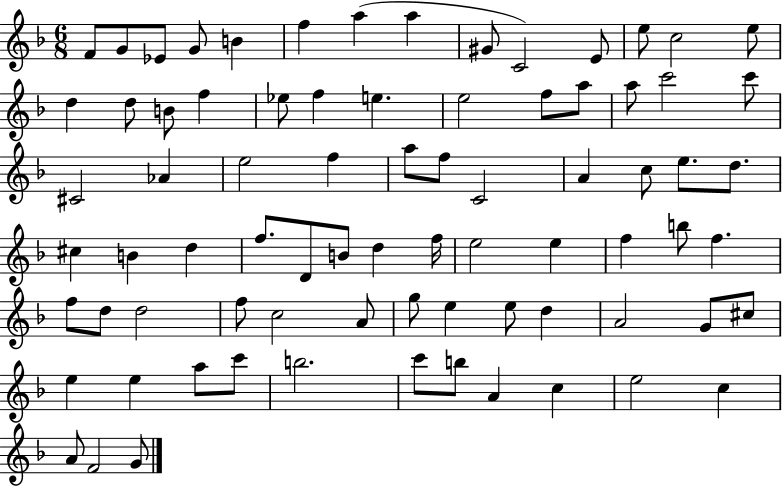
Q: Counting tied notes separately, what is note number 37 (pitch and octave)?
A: E5